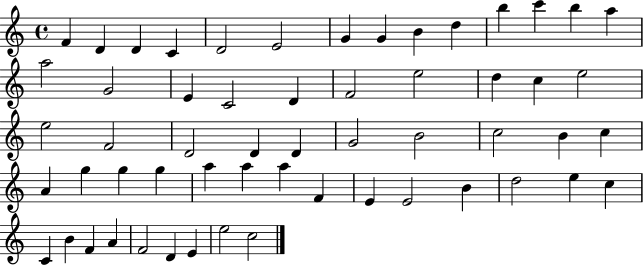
{
  \clef treble
  \time 4/4
  \defaultTimeSignature
  \key c \major
  f'4 d'4 d'4 c'4 | d'2 e'2 | g'4 g'4 b'4 d''4 | b''4 c'''4 b''4 a''4 | \break a''2 g'2 | e'4 c'2 d'4 | f'2 e''2 | d''4 c''4 e''2 | \break e''2 f'2 | d'2 d'4 d'4 | g'2 b'2 | c''2 b'4 c''4 | \break a'4 g''4 g''4 g''4 | a''4 a''4 a''4 f'4 | e'4 e'2 b'4 | d''2 e''4 c''4 | \break c'4 b'4 f'4 a'4 | f'2 d'4 e'4 | e''2 c''2 | \bar "|."
}